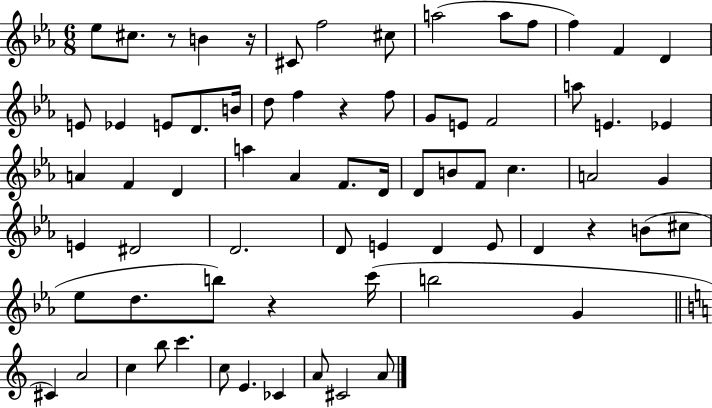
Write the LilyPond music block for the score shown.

{
  \clef treble
  \numericTimeSignature
  \time 6/8
  \key ees \major
  ees''8 cis''8. r8 b'4 r16 | cis'8 f''2 cis''8 | a''2( a''8 f''8 | f''4) f'4 d'4 | \break e'8 ees'4 e'8 d'8. b'16 | d''8 f''4 r4 f''8 | g'8 e'8 f'2 | a''8 e'4. ees'4 | \break a'4 f'4 d'4 | a''4 aes'4 f'8. d'16 | d'8 b'8 f'8 c''4. | a'2 g'4 | \break e'4 dis'2 | d'2. | d'8 e'4 d'4 e'8 | d'4 r4 b'8( cis''8 | \break ees''8 d''8. b''8) r4 c'''16( | b''2 g'4 | \bar "||" \break \key c \major cis'4) a'2 | c''4 b''8 c'''4. | c''8 e'4. ces'4 | a'8 cis'2 a'8 | \break \bar "|."
}